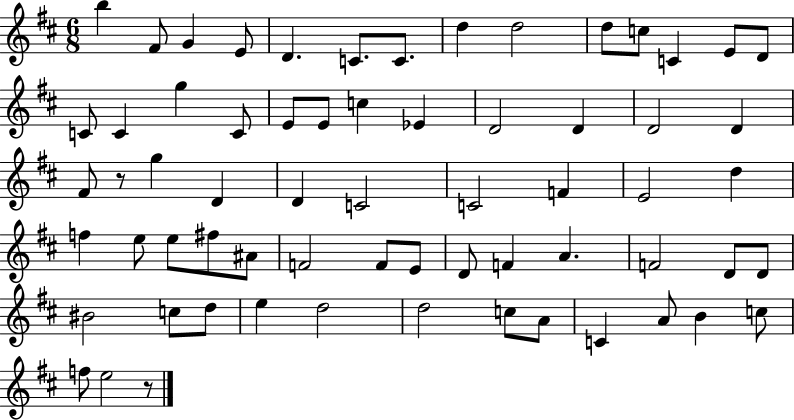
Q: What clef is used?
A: treble